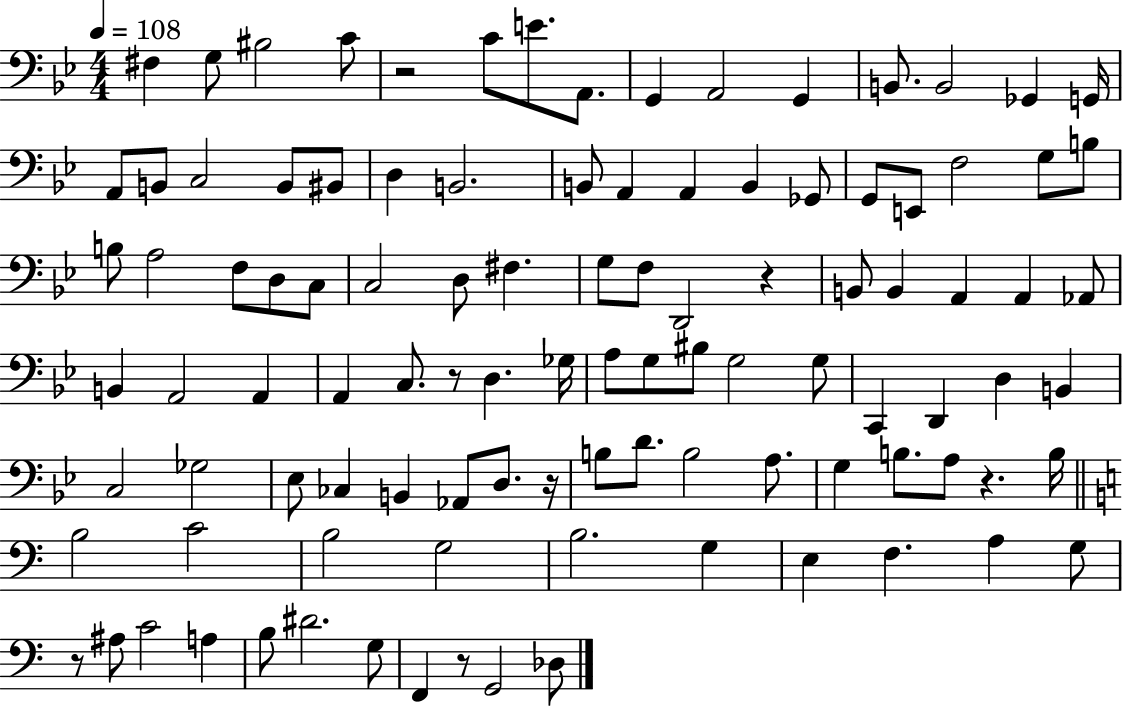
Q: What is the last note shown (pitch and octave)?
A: Db3